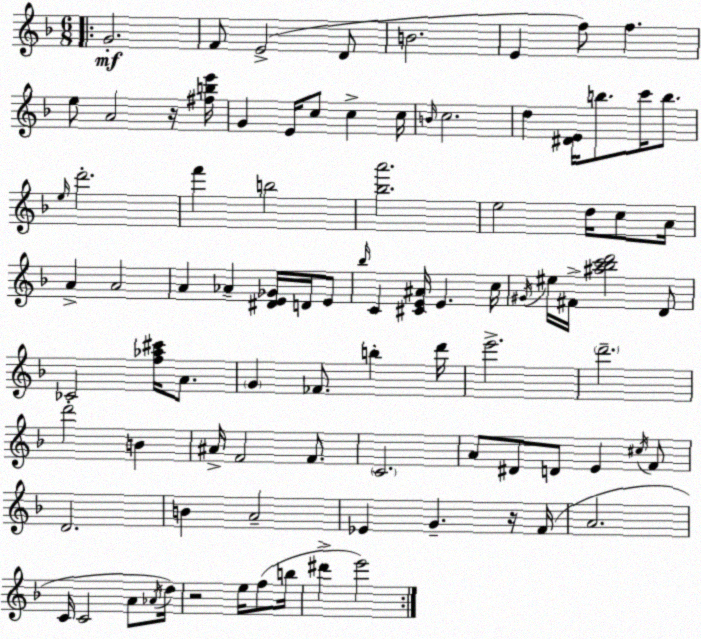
X:1
T:
M:6/8
L:1/8
K:Dm
|: !mf!.G6 | F (!accent!E4 D | =B6 | E2 f) f3 |
e A4 z/2 [^f=be']/2 | G2 E/2 c !accent!c2 c/2 | {=B/2} c6 | d2 [^DE]/2 =b3/2 c'/2 =b3/2 |
{e/2} .d'6 | f'2 =b4 | [ba']6 | e4 d/2 c A/2 |
!accent!A2 A4 | A2 !tenuto!_A2 [^DE_G]/2 =D/2 E | {b/2} C2 [^CE^A]/2 E3 =c/2 | {/^G/2} ^e/2 !accent!^F/2 [^abc'd']4 D |
_C4 [f_a^c']/2 =A3/2 | G2 _F3/2 .=b2 d'/2 | !accent!e'6 | !tenuto!d'6 |
.d'4 =B2 | !accent!^A/2 F4 F3/2 | C6 | A ^D =D E2 {/^c/2} F |
D6 | =B2 !tenuto!A4 | _E2 !tenuto!G3 z/2 (F/2 | A6 |
C/2 C4 A {/_A/2} d/2) | z4 e/2 (f =b/2 | !accent!^d'2 e'4) :|